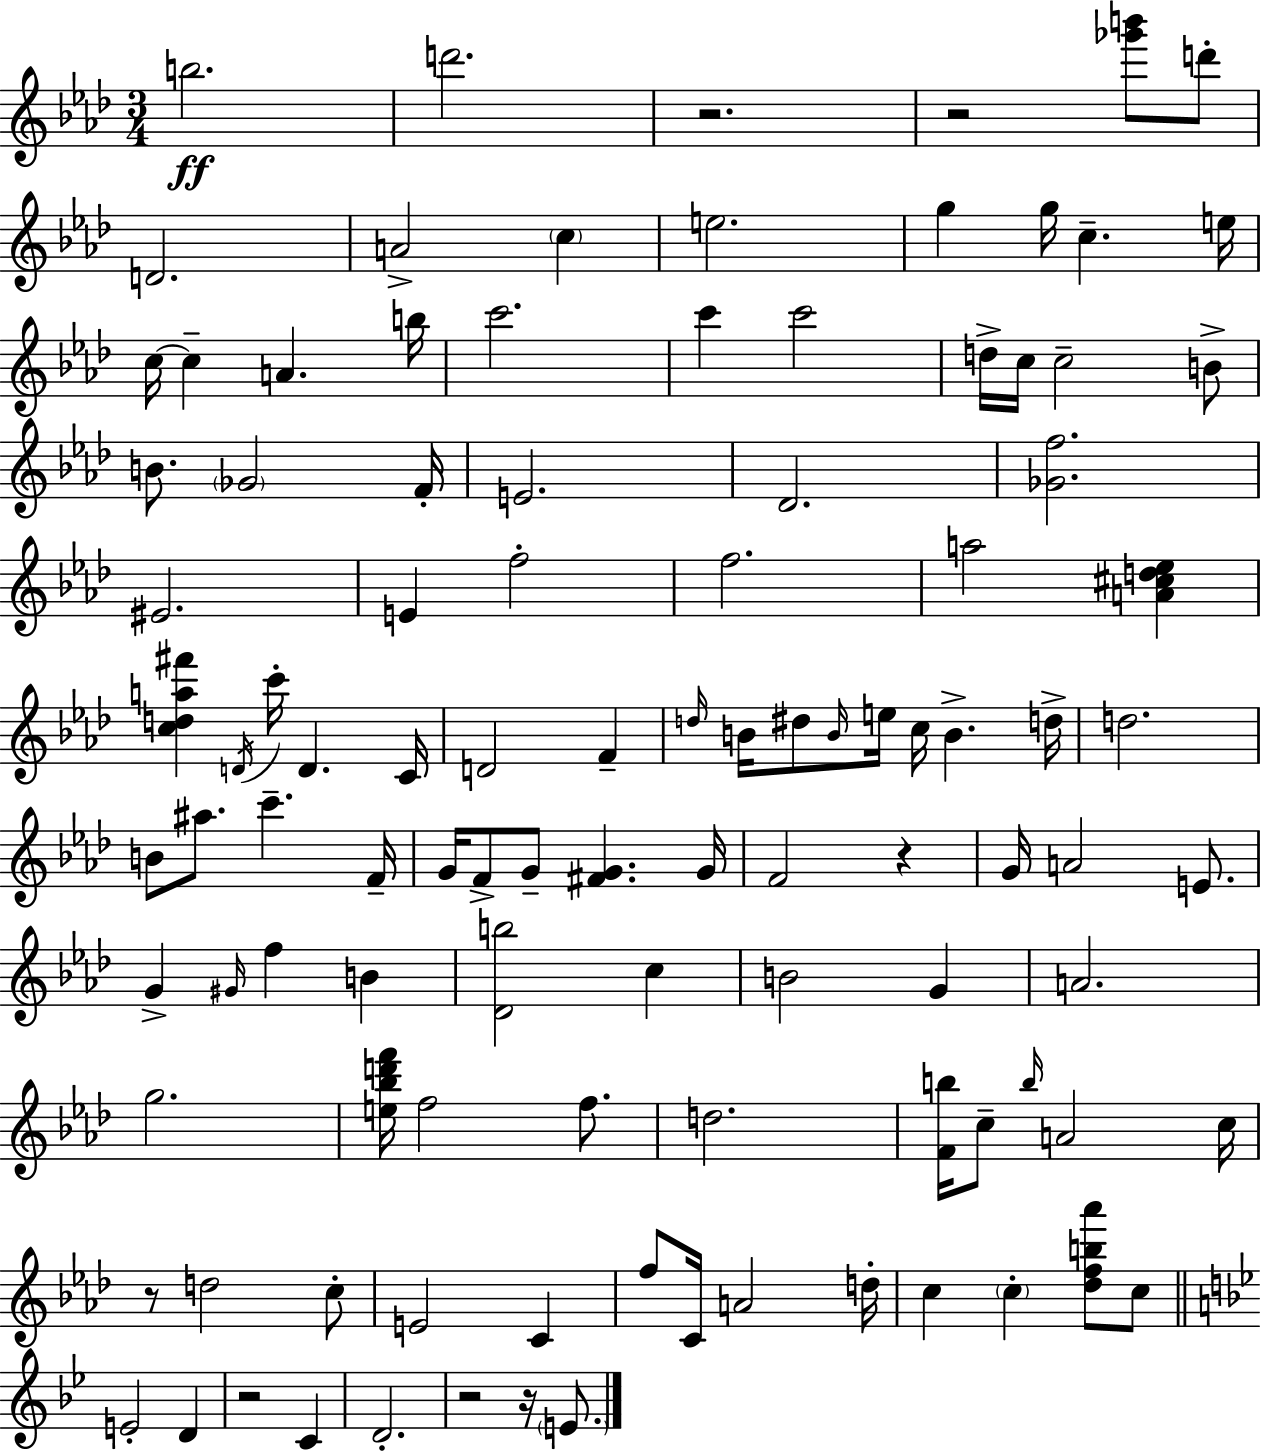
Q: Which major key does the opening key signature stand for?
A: Ab major